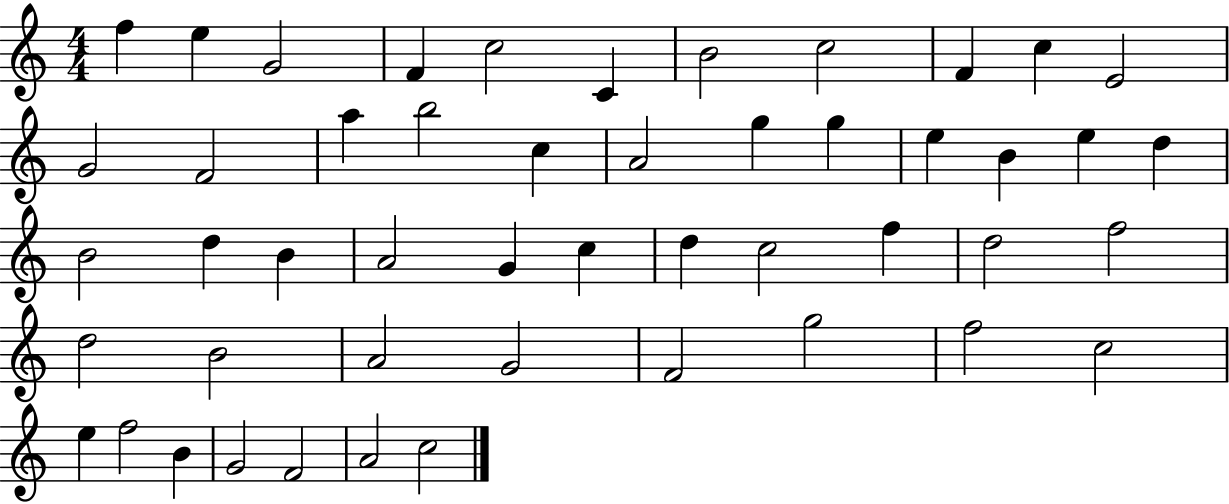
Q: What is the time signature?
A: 4/4